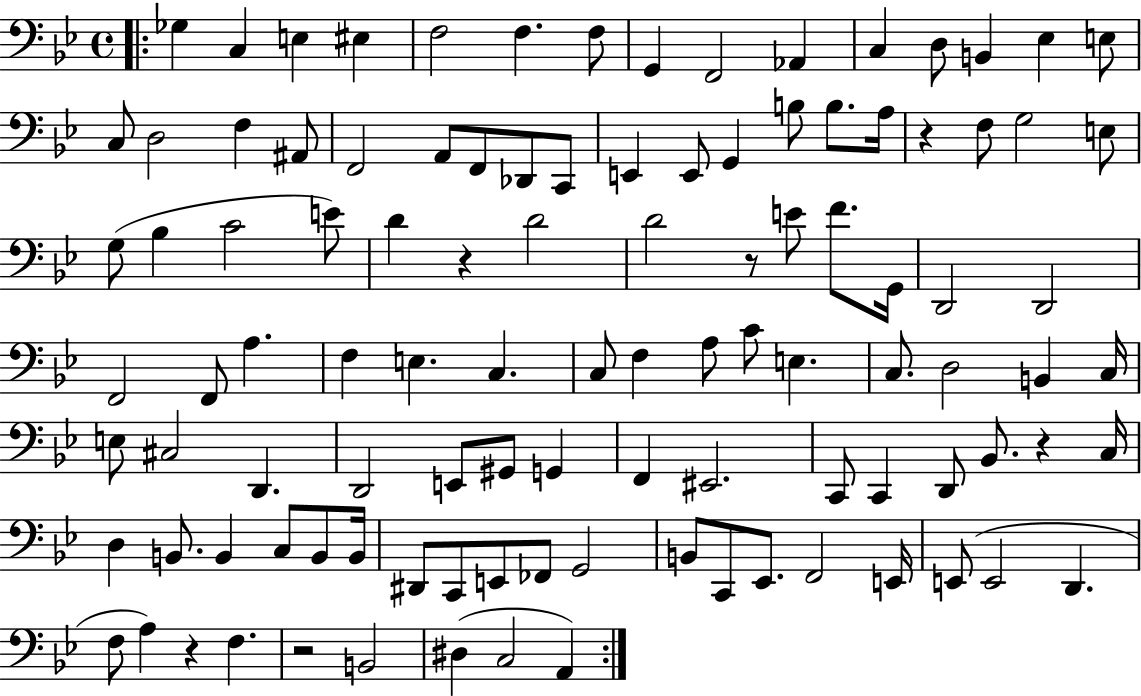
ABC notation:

X:1
T:
M:C
L:1/8
K:Bb clef=bass
|: _G,2 C,2 =E,2 ^E,2 | F,4 F,3 F, | G,,2 F,,4 _A,,2 | C,2 D, =B,,2 E,2 =E, |
C, D,4 F,2 ^A,, | F,,4 A,, F,, _D,, C,, | =E,,2 =E,, G,,2 =B, =B,3/2 A,/2 | z2 F, G,4 =E, |
(G, B,2 C4 =E) | D2 z2 D4 | D4 z =E F3/2 G,,/2 | D,,4 D,,4 |
F,,4 F,, A,3 | F,2 =E,3 C,3 | C, F,2 A, C =E,3 | C,3/2 D,4 =B,,2 C,/2 |
=E, ^C,4 D,,3 | D,,4 =E,, ^G,, =G,,2 | F,,2 ^E,,6 | C,, C,,2 D,, B,,3/2 z2 C,/2 |
D,2 =B,,3/2 =B,,2 C, =B,, =B,,/2 | ^D,, C,, =E,, _F,, G,,4 | =B,, C,, E,,3/2 F,,4 =E,,/2 | (=E,, =E,,4 D,,3 |
F, A,2) z2 F,3 | z4 =B,,4 | (^D,2 C,4 A,,2) :|